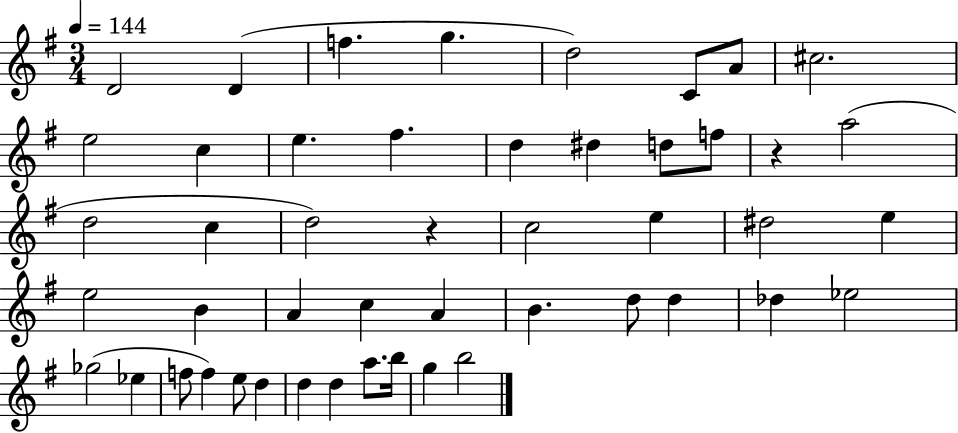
D4/h D4/q F5/q. G5/q. D5/h C4/e A4/e C#5/h. E5/h C5/q E5/q. F#5/q. D5/q D#5/q D5/e F5/e R/q A5/h D5/h C5/q D5/h R/q C5/h E5/q D#5/h E5/q E5/h B4/q A4/q C5/q A4/q B4/q. D5/e D5/q Db5/q Eb5/h Gb5/h Eb5/q F5/e F5/q E5/e D5/q D5/q D5/q A5/e. B5/s G5/q B5/h